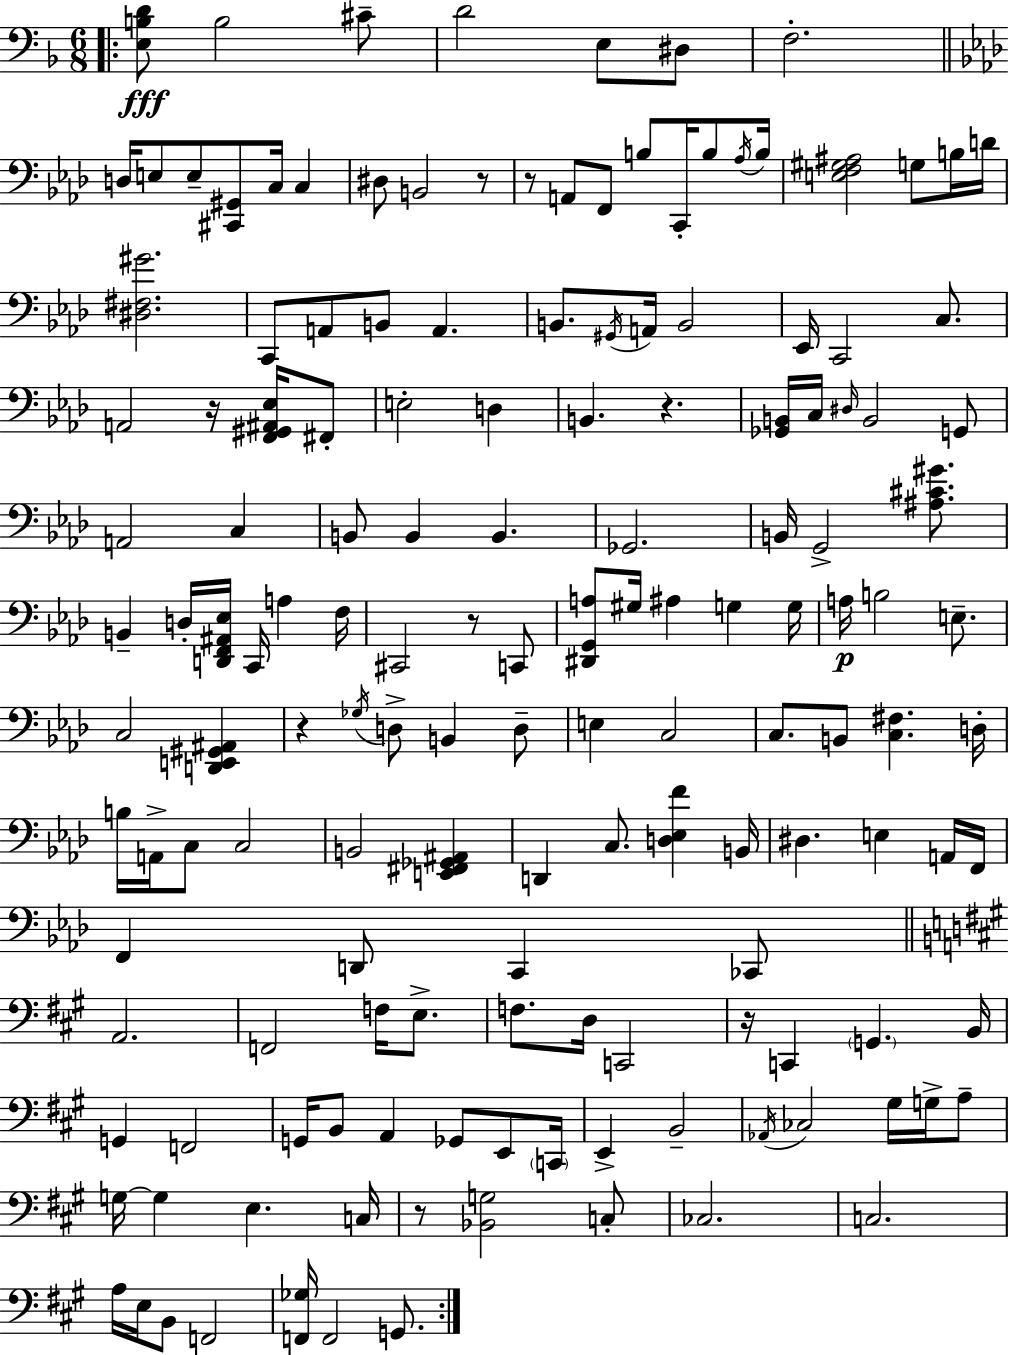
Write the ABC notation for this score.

X:1
T:
M:6/8
L:1/8
K:F clef=bass
|: !fff![E,=B,D] =B,4 !tenuto!^C | D4 E, ^D, | .F,6 ||
K:Ab clef=bass
=D,/2 =E, !tenuto!=E, [^C,,^G,,] =C,/2 =C,2 | ^D, =B,,4 z | z =A,, F,, =B, .C,,/2 =B, {/_A,/2} =B,/2 | [=E,F,^G,^A,]4 =G, =B,/2 =D/2 |
[^D,^F,^G]6 | C,, =A,, =B,, =A,,3 | =B,,3/2 {/^G,,/2} =A,,/2 =B,,4 | E,,/2 C,,4 C,3/2 |
=A,,4 z/2 [F,,^G,,^A,,E,]/2 .^F,, | .=E,4 =D,2 | =B,,3 z3 | [_G,,=B,,]/2 C,/2 {^D,/2} =B,,4 =G,, |
=A,,4 C,2 | =B,, =B,,2 =B,,3 | _G,,6 | =B,,/2 !accent!G,,4 [^A,^C^G]3/2 |
!tenuto!=B,,2 .=D,/2 [=D,,F,,^A,,E,]/2 C,,/2 =A,2 F,/2 | ^C,,4 z =C,, | [^D,,G,,=A,] ^G,/2 ^A,2 =G,2 =G,/2 | !p!=A,/2 =B,4 !tenuto!=E,3/2 |
C,4 [=D,,=E,,^G,,^A,,]2 | z2 {/_G,/2} !accent!=D, =B,,2 !tenuto!=D, | =E,2 C,4 | C,3/2 =B,, [C,^F,]3 .=D,/2 |
=B,/2 !accent!=A,,/2 C, C,4 | =B,,4 [=E,,^F,,_G,,^A,,]2 | =D,,2 C,3/2 [=D,E,F]2 =B,,/2 | ^D,3 =E,2 =A,,/2 F,,/2 |
F,,2 =D,, C,,2 _C,, ||
K:A clef=bass
A,,6 | =F,,4 =F,/2 !accent!E,3/2 | =F,3/2 D,/2 =C,,4 | z/2 =C,,2 =G,,3 B,,/2 |
=G,,2 =F,,4 | =G,,/2 B,, A,,2 _G,, E,, =C,,/2 | !accent!E,,2 !tenuto!B,,4 | {/_A,,/2} _C,4 G,/2 !accent!=G,/2 !tenuto!=A, |
=G,/2- =G,2 E,3 =C,/2 | z [_B,,=G,]4 .=C, | _C,6 | =C,6 |
A,/2 E,/2 B,, =F,,4 | [=F,,_G,]/2 =F,,4 =G,,3/2 :|